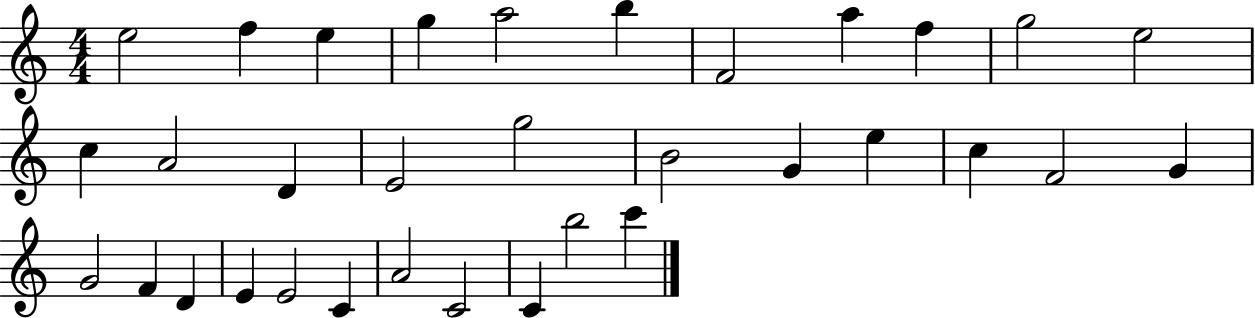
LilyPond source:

{
  \clef treble
  \numericTimeSignature
  \time 4/4
  \key c \major
  e''2 f''4 e''4 | g''4 a''2 b''4 | f'2 a''4 f''4 | g''2 e''2 | \break c''4 a'2 d'4 | e'2 g''2 | b'2 g'4 e''4 | c''4 f'2 g'4 | \break g'2 f'4 d'4 | e'4 e'2 c'4 | a'2 c'2 | c'4 b''2 c'''4 | \break \bar "|."
}